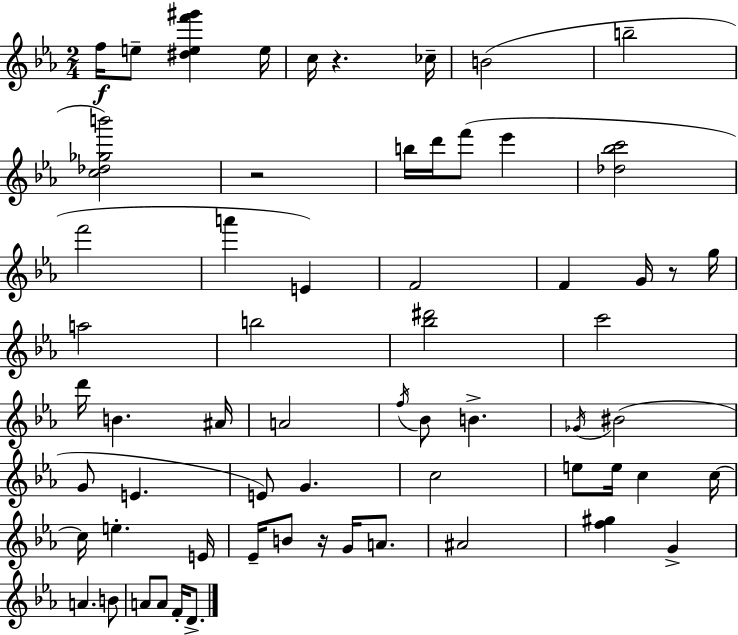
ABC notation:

X:1
T:
M:2/4
L:1/8
K:Cm
!f!f/2 !tenuto!=e [^d=ef'^g']2 =e/2 | c/2 z3 !tenuto!_c/2 | (=B4 | !tenuto!=b4 |
[c_d_g=b']4) | z4 | =b/2 d'/2 (f' e'2 | [_dbc']4 |
f'4 | =a'2 =E2) | F4 | F2 G/2 z g/2 |
=a4 | =b4 | [b^d']4 | c'4 |
d'/2 =B3 ^A/2 | =A4 | {/f/2} B !accent!=B3 | {/_G/2} (^B4 |
G =E3 | =E) G3 | c4 | =e =e/2 c2 c/2- |
c/2 .=e3 =E/2 | !tenuto!E/2 =B z/2 G/2 =A3/2 | ^A4 | [f^g]2 !accent!=G2 |
=A3 =B | =A =A .F/2 !accent!D3/2 |]